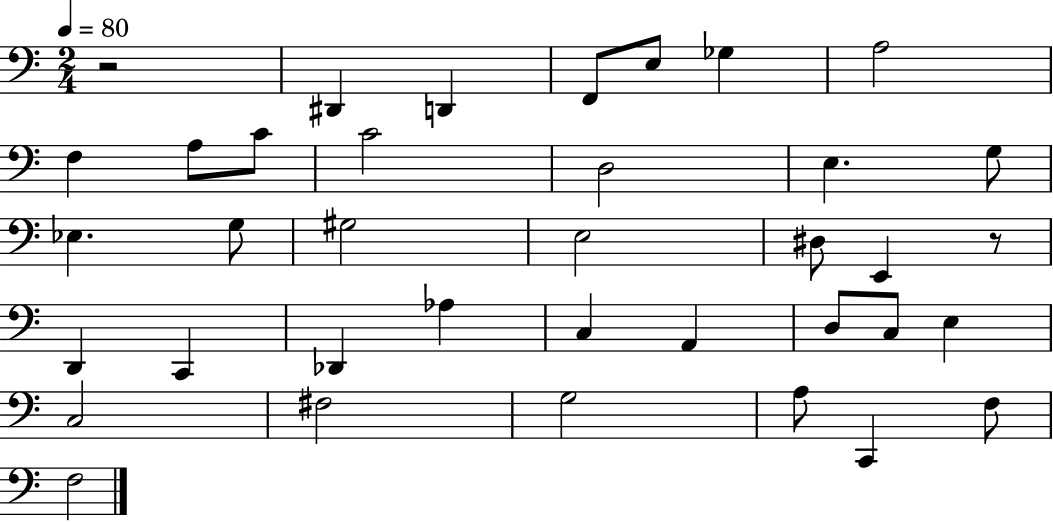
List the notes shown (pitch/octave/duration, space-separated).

R/h D#2/q D2/q F2/e E3/e Gb3/q A3/h F3/q A3/e C4/e C4/h D3/h E3/q. G3/e Eb3/q. G3/e G#3/h E3/h D#3/e E2/q R/e D2/q C2/q Db2/q Ab3/q C3/q A2/q D3/e C3/e E3/q C3/h F#3/h G3/h A3/e C2/q F3/e F3/h